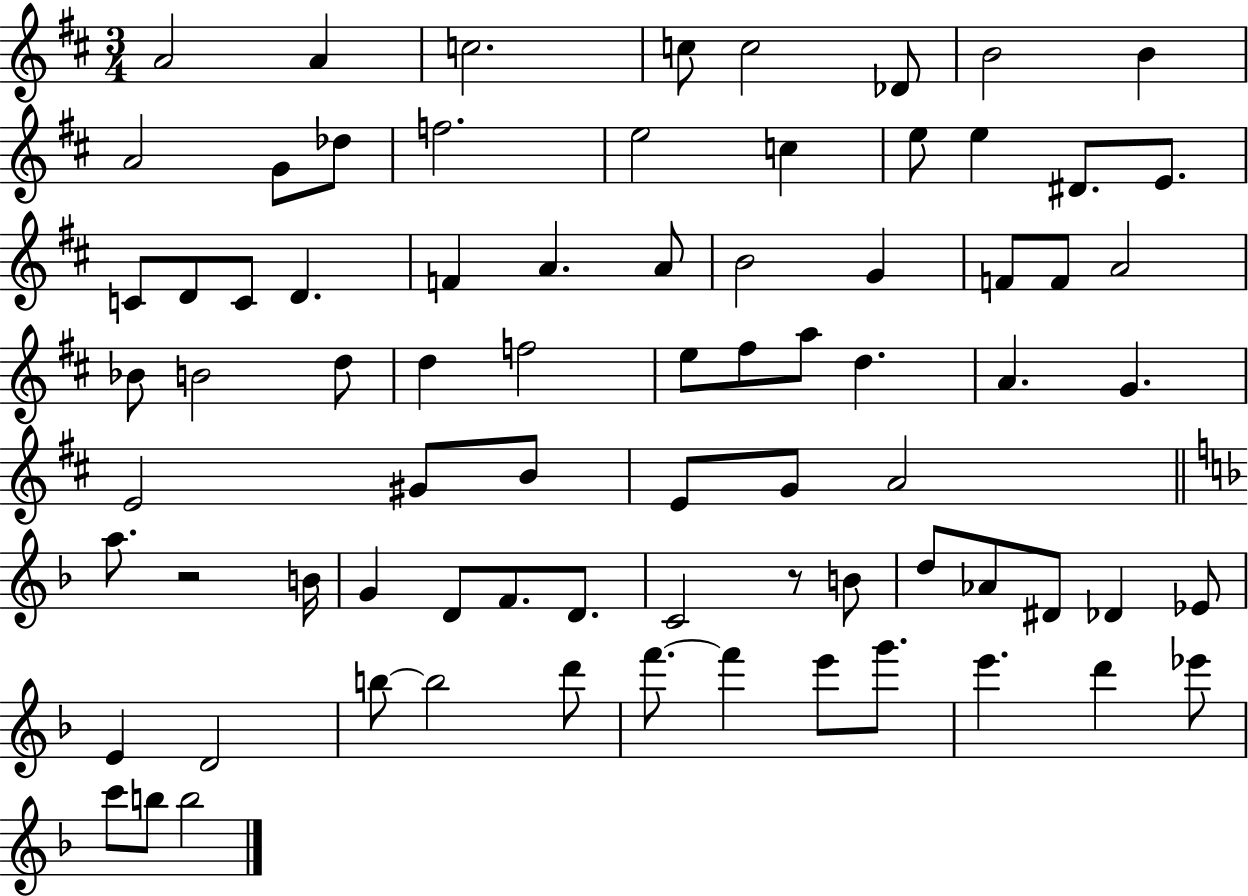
{
  \clef treble
  \numericTimeSignature
  \time 3/4
  \key d \major
  a'2 a'4 | c''2. | c''8 c''2 des'8 | b'2 b'4 | \break a'2 g'8 des''8 | f''2. | e''2 c''4 | e''8 e''4 dis'8. e'8. | \break c'8 d'8 c'8 d'4. | f'4 a'4. a'8 | b'2 g'4 | f'8 f'8 a'2 | \break bes'8 b'2 d''8 | d''4 f''2 | e''8 fis''8 a''8 d''4. | a'4. g'4. | \break e'2 gis'8 b'8 | e'8 g'8 a'2 | \bar "||" \break \key f \major a''8. r2 b'16 | g'4 d'8 f'8. d'8. | c'2 r8 b'8 | d''8 aes'8 dis'8 des'4 ees'8 | \break e'4 d'2 | b''8~ b''2 d'''8 | f'''8.~ f'''4 e'''8 g'''8. | e'''4. d'''4 ees'''8 | \break c'''8 b''8 b''2 | \bar "|."
}